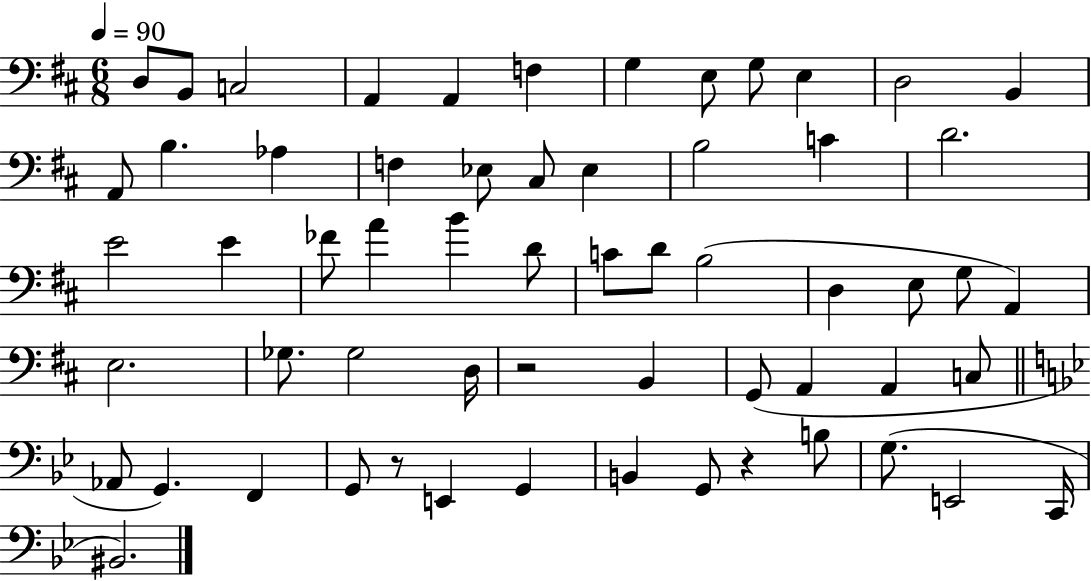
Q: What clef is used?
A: bass